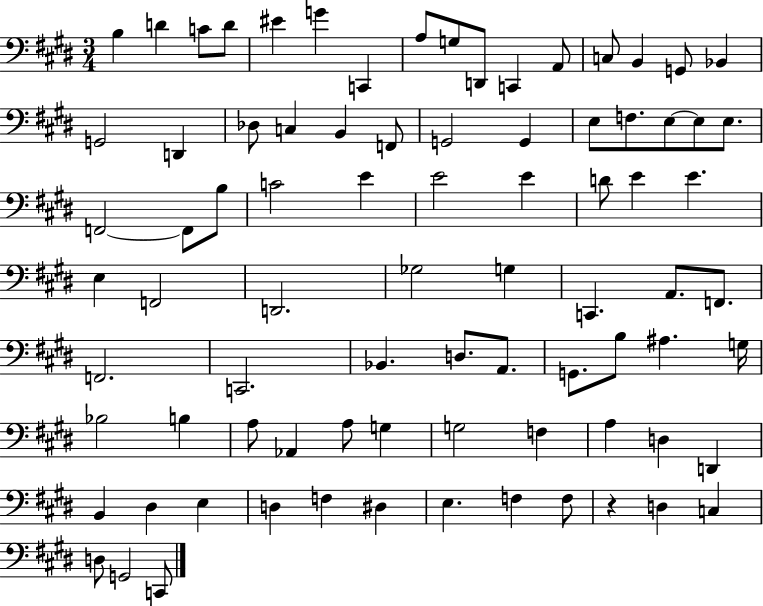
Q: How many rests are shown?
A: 1